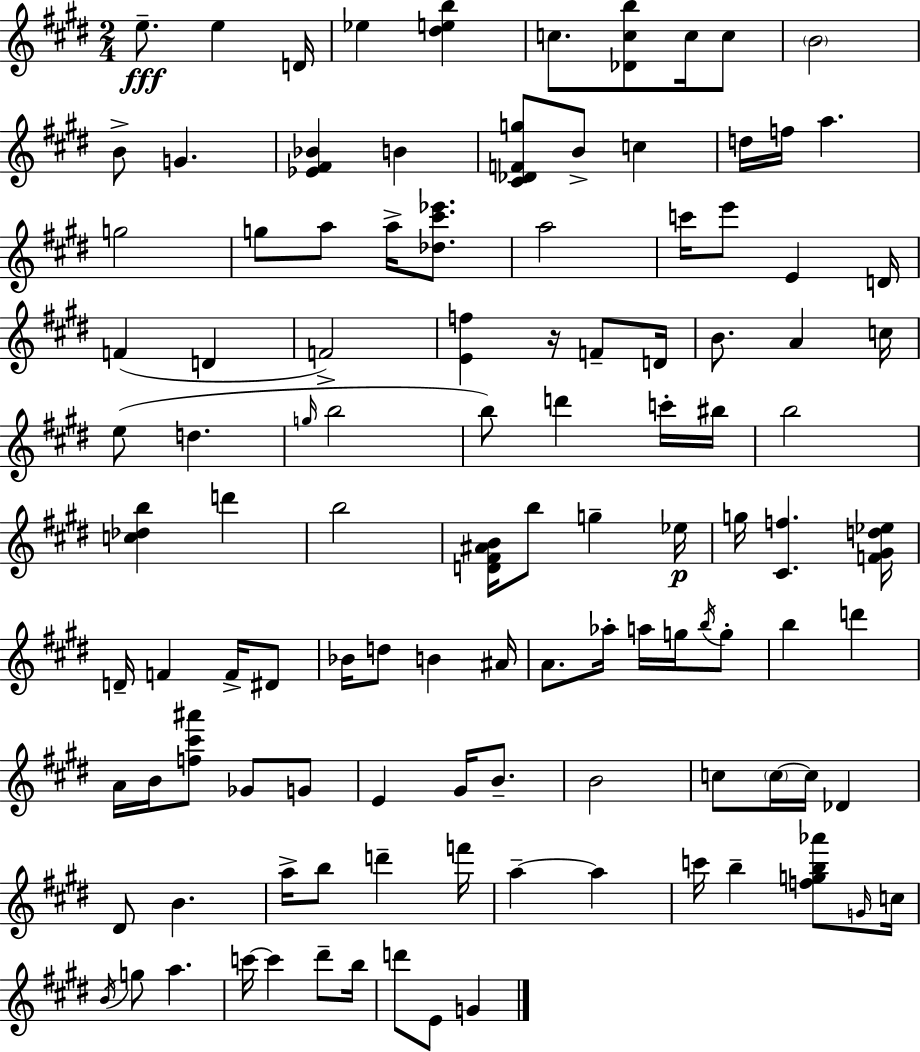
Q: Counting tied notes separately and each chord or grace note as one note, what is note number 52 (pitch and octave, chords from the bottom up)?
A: [D4,F#4,A#4,B4]